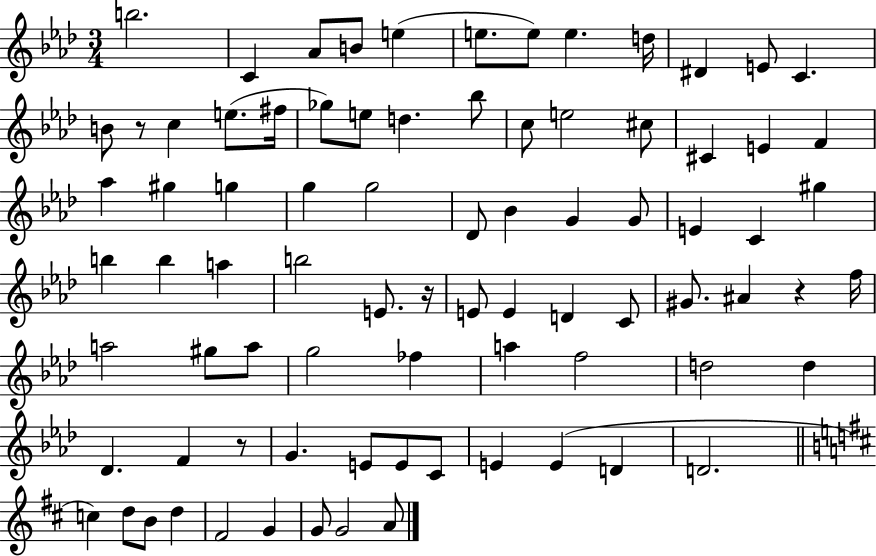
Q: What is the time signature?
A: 3/4